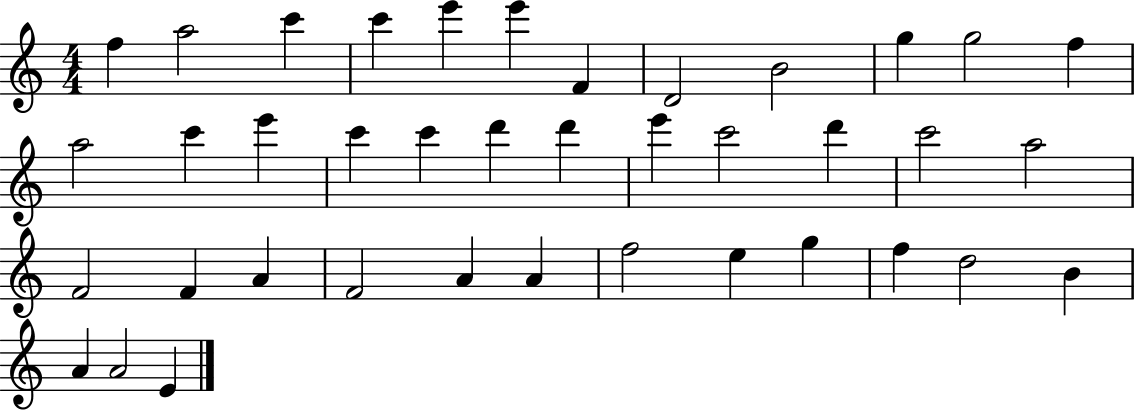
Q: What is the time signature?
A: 4/4